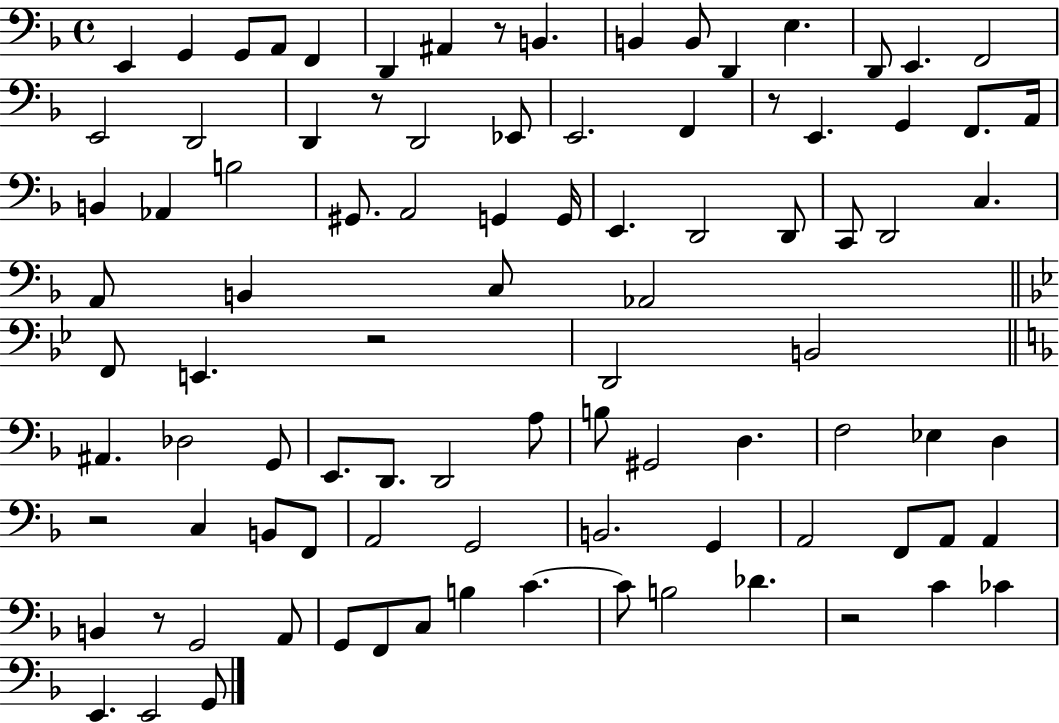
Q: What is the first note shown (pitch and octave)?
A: E2